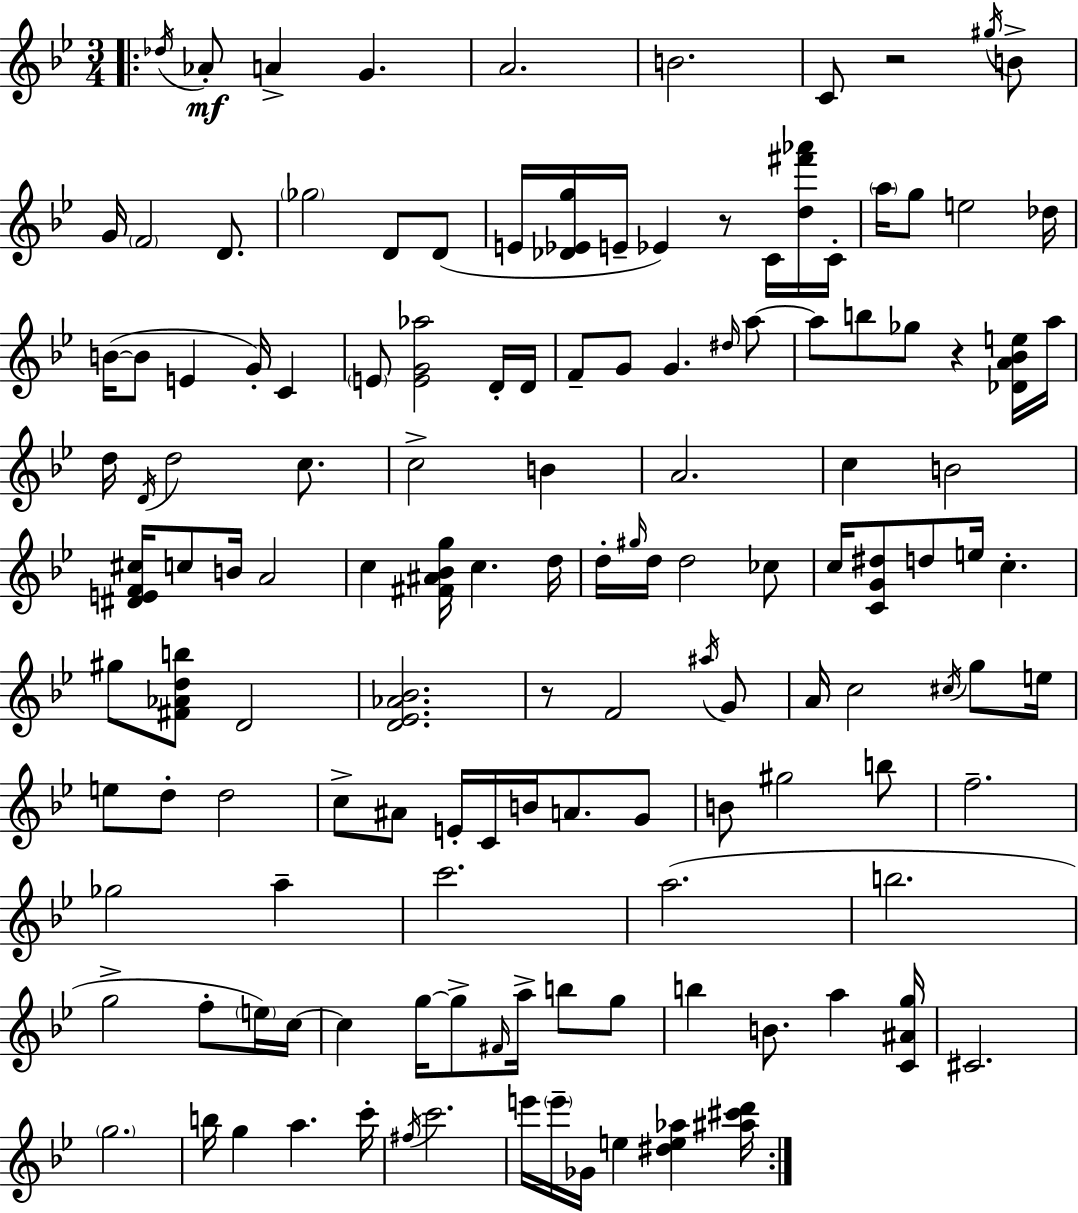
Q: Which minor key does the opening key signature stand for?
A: G minor